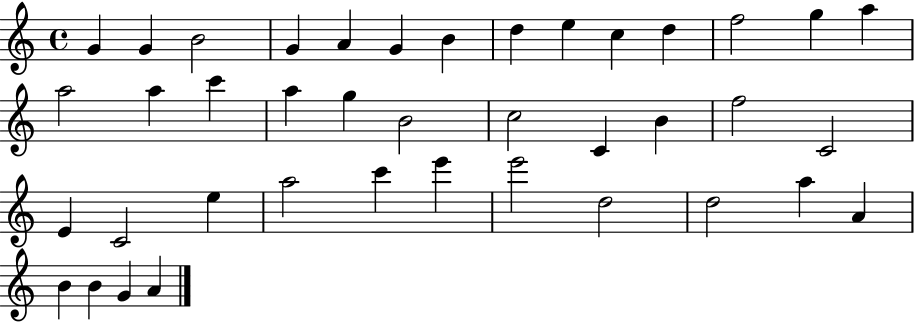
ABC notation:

X:1
T:
M:C
L:1/8
K:C
G2 G2 B4 | G2 A2 G2 B2 | d2 e2 c2 d2 | f4 g2 a2 |
a4 a2 c'2 | a2 g2 B4 | c4 C2 B2 | f4 C4 |
E2 C4 e2 | a4 c'2 e'2 | e'4 d4 | d4 a2 A2 |
B2 B2 G2 A2 |]